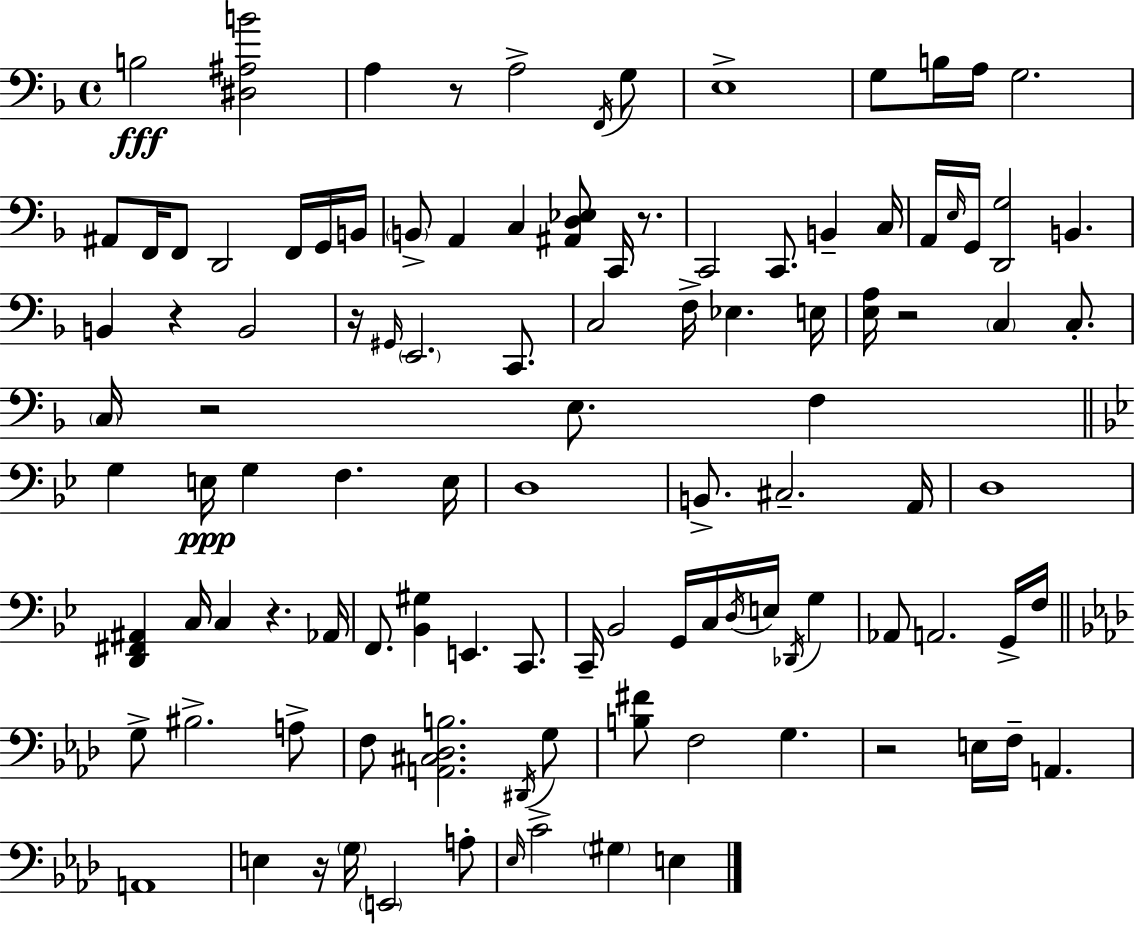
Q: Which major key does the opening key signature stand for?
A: F major